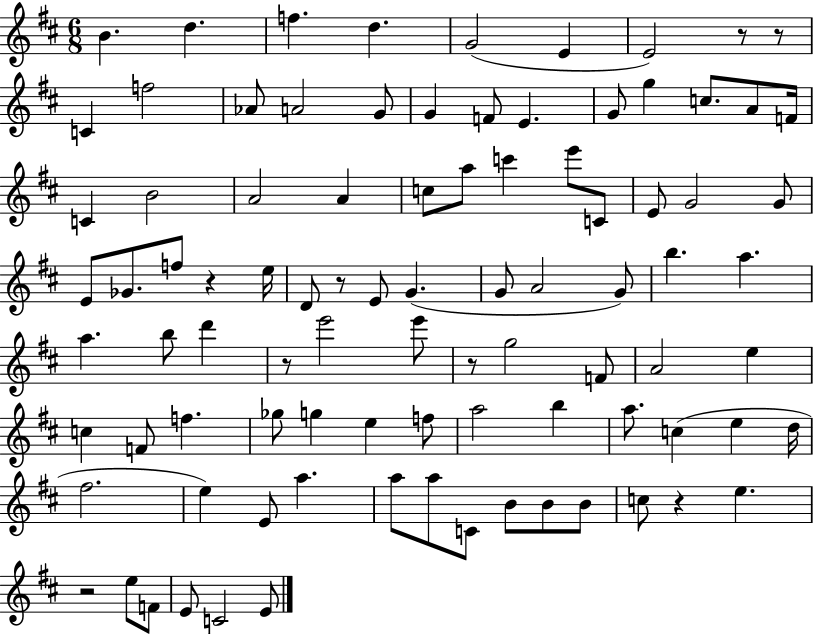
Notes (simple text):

B4/q. D5/q. F5/q. D5/q. G4/h E4/q E4/h R/e R/e C4/q F5/h Ab4/e A4/h G4/e G4/q F4/e E4/q. G4/e G5/q C5/e. A4/e F4/s C4/q B4/h A4/h A4/q C5/e A5/e C6/q E6/e C4/e E4/e G4/h G4/e E4/e Gb4/e. F5/e R/q E5/s D4/e R/e E4/e G4/q. G4/e A4/h G4/e B5/q. A5/q. A5/q. B5/e D6/q R/e E6/h E6/e R/e G5/h F4/e A4/h E5/q C5/q F4/e F5/q. Gb5/e G5/q E5/q F5/e A5/h B5/q A5/e. C5/q E5/q D5/s F#5/h. E5/q E4/e A5/q. A5/e A5/e C4/e B4/e B4/e B4/e C5/e R/q E5/q. R/h E5/e F4/e E4/e C4/h E4/e